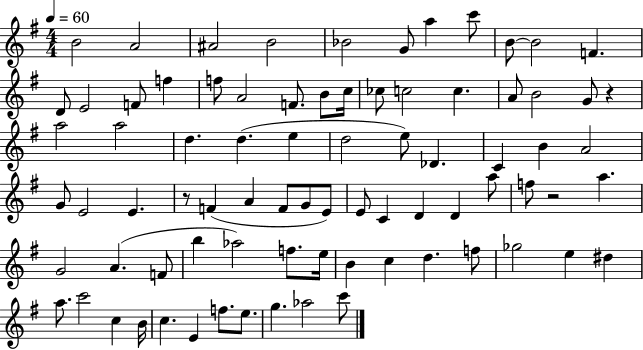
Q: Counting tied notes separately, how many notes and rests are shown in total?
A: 80